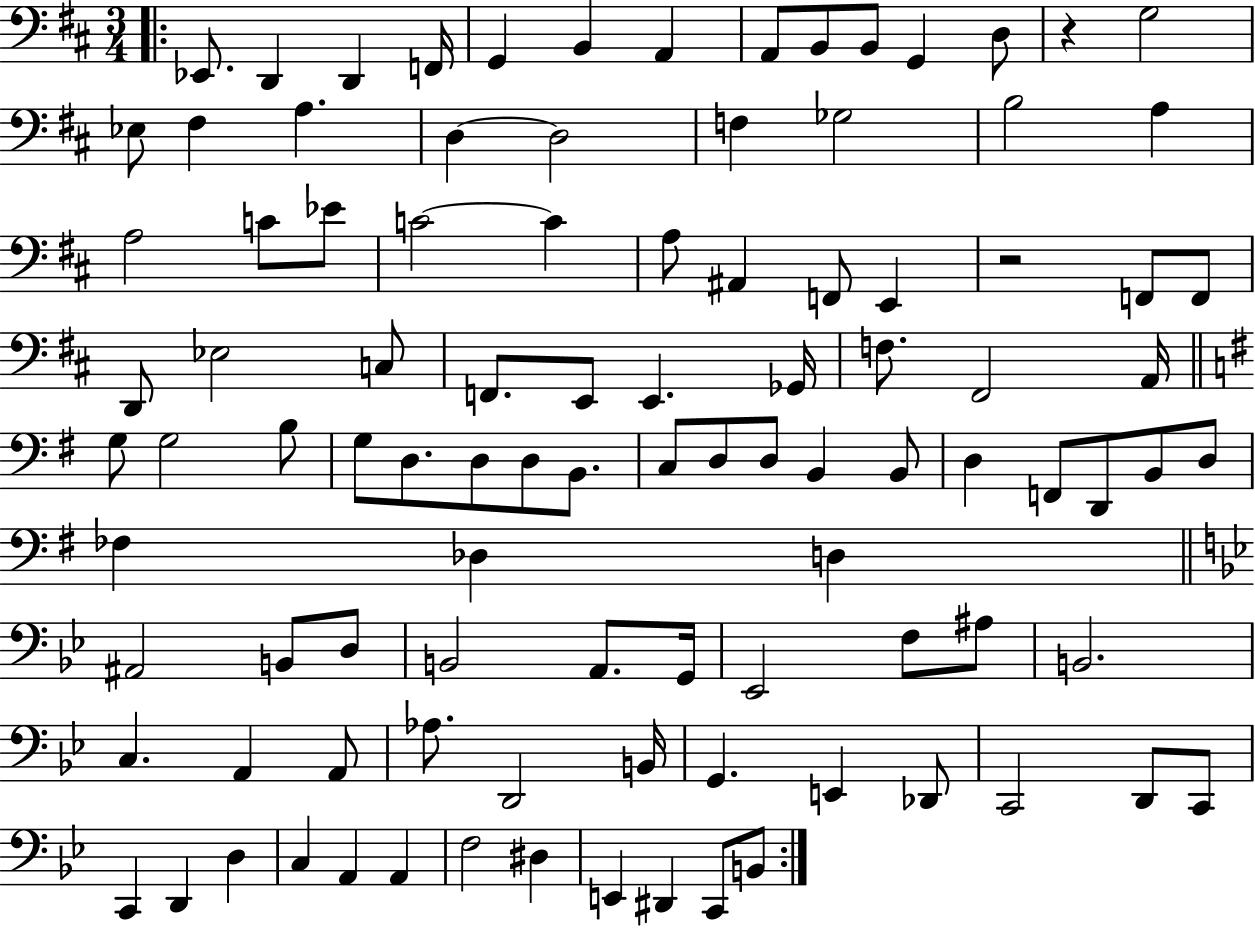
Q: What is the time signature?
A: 3/4